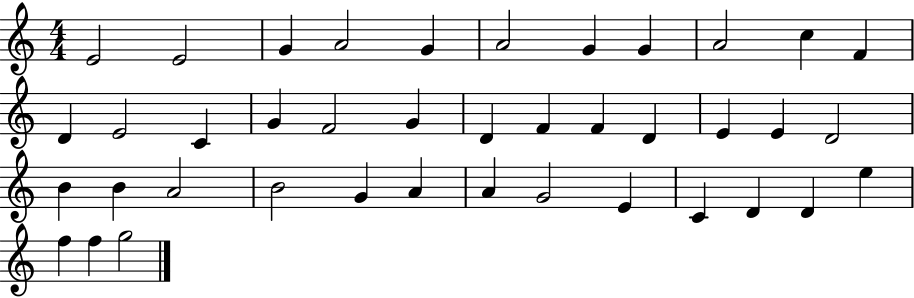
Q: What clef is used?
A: treble